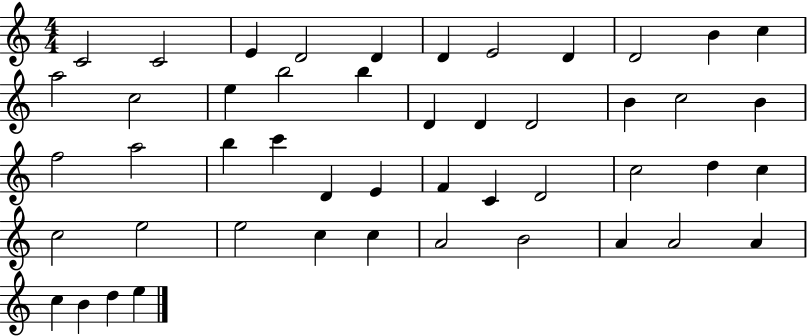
X:1
T:
M:4/4
L:1/8
K:C
C4 C4 | E2 D4 D2 | D2 E4 D2 | D4 B2 c2 |
a4 c4 | e2 b4 b2 | D2 D2 D4 | B2 c4 B2 |
f4 a4 | b2 c'2 D2 E2 | F2 C2 D4 | c4 d2 c2 |
c4 e4 | e4 c2 c2 | A4 B4 | A2 A4 A2 |
c2 B2 d2 e2 |]